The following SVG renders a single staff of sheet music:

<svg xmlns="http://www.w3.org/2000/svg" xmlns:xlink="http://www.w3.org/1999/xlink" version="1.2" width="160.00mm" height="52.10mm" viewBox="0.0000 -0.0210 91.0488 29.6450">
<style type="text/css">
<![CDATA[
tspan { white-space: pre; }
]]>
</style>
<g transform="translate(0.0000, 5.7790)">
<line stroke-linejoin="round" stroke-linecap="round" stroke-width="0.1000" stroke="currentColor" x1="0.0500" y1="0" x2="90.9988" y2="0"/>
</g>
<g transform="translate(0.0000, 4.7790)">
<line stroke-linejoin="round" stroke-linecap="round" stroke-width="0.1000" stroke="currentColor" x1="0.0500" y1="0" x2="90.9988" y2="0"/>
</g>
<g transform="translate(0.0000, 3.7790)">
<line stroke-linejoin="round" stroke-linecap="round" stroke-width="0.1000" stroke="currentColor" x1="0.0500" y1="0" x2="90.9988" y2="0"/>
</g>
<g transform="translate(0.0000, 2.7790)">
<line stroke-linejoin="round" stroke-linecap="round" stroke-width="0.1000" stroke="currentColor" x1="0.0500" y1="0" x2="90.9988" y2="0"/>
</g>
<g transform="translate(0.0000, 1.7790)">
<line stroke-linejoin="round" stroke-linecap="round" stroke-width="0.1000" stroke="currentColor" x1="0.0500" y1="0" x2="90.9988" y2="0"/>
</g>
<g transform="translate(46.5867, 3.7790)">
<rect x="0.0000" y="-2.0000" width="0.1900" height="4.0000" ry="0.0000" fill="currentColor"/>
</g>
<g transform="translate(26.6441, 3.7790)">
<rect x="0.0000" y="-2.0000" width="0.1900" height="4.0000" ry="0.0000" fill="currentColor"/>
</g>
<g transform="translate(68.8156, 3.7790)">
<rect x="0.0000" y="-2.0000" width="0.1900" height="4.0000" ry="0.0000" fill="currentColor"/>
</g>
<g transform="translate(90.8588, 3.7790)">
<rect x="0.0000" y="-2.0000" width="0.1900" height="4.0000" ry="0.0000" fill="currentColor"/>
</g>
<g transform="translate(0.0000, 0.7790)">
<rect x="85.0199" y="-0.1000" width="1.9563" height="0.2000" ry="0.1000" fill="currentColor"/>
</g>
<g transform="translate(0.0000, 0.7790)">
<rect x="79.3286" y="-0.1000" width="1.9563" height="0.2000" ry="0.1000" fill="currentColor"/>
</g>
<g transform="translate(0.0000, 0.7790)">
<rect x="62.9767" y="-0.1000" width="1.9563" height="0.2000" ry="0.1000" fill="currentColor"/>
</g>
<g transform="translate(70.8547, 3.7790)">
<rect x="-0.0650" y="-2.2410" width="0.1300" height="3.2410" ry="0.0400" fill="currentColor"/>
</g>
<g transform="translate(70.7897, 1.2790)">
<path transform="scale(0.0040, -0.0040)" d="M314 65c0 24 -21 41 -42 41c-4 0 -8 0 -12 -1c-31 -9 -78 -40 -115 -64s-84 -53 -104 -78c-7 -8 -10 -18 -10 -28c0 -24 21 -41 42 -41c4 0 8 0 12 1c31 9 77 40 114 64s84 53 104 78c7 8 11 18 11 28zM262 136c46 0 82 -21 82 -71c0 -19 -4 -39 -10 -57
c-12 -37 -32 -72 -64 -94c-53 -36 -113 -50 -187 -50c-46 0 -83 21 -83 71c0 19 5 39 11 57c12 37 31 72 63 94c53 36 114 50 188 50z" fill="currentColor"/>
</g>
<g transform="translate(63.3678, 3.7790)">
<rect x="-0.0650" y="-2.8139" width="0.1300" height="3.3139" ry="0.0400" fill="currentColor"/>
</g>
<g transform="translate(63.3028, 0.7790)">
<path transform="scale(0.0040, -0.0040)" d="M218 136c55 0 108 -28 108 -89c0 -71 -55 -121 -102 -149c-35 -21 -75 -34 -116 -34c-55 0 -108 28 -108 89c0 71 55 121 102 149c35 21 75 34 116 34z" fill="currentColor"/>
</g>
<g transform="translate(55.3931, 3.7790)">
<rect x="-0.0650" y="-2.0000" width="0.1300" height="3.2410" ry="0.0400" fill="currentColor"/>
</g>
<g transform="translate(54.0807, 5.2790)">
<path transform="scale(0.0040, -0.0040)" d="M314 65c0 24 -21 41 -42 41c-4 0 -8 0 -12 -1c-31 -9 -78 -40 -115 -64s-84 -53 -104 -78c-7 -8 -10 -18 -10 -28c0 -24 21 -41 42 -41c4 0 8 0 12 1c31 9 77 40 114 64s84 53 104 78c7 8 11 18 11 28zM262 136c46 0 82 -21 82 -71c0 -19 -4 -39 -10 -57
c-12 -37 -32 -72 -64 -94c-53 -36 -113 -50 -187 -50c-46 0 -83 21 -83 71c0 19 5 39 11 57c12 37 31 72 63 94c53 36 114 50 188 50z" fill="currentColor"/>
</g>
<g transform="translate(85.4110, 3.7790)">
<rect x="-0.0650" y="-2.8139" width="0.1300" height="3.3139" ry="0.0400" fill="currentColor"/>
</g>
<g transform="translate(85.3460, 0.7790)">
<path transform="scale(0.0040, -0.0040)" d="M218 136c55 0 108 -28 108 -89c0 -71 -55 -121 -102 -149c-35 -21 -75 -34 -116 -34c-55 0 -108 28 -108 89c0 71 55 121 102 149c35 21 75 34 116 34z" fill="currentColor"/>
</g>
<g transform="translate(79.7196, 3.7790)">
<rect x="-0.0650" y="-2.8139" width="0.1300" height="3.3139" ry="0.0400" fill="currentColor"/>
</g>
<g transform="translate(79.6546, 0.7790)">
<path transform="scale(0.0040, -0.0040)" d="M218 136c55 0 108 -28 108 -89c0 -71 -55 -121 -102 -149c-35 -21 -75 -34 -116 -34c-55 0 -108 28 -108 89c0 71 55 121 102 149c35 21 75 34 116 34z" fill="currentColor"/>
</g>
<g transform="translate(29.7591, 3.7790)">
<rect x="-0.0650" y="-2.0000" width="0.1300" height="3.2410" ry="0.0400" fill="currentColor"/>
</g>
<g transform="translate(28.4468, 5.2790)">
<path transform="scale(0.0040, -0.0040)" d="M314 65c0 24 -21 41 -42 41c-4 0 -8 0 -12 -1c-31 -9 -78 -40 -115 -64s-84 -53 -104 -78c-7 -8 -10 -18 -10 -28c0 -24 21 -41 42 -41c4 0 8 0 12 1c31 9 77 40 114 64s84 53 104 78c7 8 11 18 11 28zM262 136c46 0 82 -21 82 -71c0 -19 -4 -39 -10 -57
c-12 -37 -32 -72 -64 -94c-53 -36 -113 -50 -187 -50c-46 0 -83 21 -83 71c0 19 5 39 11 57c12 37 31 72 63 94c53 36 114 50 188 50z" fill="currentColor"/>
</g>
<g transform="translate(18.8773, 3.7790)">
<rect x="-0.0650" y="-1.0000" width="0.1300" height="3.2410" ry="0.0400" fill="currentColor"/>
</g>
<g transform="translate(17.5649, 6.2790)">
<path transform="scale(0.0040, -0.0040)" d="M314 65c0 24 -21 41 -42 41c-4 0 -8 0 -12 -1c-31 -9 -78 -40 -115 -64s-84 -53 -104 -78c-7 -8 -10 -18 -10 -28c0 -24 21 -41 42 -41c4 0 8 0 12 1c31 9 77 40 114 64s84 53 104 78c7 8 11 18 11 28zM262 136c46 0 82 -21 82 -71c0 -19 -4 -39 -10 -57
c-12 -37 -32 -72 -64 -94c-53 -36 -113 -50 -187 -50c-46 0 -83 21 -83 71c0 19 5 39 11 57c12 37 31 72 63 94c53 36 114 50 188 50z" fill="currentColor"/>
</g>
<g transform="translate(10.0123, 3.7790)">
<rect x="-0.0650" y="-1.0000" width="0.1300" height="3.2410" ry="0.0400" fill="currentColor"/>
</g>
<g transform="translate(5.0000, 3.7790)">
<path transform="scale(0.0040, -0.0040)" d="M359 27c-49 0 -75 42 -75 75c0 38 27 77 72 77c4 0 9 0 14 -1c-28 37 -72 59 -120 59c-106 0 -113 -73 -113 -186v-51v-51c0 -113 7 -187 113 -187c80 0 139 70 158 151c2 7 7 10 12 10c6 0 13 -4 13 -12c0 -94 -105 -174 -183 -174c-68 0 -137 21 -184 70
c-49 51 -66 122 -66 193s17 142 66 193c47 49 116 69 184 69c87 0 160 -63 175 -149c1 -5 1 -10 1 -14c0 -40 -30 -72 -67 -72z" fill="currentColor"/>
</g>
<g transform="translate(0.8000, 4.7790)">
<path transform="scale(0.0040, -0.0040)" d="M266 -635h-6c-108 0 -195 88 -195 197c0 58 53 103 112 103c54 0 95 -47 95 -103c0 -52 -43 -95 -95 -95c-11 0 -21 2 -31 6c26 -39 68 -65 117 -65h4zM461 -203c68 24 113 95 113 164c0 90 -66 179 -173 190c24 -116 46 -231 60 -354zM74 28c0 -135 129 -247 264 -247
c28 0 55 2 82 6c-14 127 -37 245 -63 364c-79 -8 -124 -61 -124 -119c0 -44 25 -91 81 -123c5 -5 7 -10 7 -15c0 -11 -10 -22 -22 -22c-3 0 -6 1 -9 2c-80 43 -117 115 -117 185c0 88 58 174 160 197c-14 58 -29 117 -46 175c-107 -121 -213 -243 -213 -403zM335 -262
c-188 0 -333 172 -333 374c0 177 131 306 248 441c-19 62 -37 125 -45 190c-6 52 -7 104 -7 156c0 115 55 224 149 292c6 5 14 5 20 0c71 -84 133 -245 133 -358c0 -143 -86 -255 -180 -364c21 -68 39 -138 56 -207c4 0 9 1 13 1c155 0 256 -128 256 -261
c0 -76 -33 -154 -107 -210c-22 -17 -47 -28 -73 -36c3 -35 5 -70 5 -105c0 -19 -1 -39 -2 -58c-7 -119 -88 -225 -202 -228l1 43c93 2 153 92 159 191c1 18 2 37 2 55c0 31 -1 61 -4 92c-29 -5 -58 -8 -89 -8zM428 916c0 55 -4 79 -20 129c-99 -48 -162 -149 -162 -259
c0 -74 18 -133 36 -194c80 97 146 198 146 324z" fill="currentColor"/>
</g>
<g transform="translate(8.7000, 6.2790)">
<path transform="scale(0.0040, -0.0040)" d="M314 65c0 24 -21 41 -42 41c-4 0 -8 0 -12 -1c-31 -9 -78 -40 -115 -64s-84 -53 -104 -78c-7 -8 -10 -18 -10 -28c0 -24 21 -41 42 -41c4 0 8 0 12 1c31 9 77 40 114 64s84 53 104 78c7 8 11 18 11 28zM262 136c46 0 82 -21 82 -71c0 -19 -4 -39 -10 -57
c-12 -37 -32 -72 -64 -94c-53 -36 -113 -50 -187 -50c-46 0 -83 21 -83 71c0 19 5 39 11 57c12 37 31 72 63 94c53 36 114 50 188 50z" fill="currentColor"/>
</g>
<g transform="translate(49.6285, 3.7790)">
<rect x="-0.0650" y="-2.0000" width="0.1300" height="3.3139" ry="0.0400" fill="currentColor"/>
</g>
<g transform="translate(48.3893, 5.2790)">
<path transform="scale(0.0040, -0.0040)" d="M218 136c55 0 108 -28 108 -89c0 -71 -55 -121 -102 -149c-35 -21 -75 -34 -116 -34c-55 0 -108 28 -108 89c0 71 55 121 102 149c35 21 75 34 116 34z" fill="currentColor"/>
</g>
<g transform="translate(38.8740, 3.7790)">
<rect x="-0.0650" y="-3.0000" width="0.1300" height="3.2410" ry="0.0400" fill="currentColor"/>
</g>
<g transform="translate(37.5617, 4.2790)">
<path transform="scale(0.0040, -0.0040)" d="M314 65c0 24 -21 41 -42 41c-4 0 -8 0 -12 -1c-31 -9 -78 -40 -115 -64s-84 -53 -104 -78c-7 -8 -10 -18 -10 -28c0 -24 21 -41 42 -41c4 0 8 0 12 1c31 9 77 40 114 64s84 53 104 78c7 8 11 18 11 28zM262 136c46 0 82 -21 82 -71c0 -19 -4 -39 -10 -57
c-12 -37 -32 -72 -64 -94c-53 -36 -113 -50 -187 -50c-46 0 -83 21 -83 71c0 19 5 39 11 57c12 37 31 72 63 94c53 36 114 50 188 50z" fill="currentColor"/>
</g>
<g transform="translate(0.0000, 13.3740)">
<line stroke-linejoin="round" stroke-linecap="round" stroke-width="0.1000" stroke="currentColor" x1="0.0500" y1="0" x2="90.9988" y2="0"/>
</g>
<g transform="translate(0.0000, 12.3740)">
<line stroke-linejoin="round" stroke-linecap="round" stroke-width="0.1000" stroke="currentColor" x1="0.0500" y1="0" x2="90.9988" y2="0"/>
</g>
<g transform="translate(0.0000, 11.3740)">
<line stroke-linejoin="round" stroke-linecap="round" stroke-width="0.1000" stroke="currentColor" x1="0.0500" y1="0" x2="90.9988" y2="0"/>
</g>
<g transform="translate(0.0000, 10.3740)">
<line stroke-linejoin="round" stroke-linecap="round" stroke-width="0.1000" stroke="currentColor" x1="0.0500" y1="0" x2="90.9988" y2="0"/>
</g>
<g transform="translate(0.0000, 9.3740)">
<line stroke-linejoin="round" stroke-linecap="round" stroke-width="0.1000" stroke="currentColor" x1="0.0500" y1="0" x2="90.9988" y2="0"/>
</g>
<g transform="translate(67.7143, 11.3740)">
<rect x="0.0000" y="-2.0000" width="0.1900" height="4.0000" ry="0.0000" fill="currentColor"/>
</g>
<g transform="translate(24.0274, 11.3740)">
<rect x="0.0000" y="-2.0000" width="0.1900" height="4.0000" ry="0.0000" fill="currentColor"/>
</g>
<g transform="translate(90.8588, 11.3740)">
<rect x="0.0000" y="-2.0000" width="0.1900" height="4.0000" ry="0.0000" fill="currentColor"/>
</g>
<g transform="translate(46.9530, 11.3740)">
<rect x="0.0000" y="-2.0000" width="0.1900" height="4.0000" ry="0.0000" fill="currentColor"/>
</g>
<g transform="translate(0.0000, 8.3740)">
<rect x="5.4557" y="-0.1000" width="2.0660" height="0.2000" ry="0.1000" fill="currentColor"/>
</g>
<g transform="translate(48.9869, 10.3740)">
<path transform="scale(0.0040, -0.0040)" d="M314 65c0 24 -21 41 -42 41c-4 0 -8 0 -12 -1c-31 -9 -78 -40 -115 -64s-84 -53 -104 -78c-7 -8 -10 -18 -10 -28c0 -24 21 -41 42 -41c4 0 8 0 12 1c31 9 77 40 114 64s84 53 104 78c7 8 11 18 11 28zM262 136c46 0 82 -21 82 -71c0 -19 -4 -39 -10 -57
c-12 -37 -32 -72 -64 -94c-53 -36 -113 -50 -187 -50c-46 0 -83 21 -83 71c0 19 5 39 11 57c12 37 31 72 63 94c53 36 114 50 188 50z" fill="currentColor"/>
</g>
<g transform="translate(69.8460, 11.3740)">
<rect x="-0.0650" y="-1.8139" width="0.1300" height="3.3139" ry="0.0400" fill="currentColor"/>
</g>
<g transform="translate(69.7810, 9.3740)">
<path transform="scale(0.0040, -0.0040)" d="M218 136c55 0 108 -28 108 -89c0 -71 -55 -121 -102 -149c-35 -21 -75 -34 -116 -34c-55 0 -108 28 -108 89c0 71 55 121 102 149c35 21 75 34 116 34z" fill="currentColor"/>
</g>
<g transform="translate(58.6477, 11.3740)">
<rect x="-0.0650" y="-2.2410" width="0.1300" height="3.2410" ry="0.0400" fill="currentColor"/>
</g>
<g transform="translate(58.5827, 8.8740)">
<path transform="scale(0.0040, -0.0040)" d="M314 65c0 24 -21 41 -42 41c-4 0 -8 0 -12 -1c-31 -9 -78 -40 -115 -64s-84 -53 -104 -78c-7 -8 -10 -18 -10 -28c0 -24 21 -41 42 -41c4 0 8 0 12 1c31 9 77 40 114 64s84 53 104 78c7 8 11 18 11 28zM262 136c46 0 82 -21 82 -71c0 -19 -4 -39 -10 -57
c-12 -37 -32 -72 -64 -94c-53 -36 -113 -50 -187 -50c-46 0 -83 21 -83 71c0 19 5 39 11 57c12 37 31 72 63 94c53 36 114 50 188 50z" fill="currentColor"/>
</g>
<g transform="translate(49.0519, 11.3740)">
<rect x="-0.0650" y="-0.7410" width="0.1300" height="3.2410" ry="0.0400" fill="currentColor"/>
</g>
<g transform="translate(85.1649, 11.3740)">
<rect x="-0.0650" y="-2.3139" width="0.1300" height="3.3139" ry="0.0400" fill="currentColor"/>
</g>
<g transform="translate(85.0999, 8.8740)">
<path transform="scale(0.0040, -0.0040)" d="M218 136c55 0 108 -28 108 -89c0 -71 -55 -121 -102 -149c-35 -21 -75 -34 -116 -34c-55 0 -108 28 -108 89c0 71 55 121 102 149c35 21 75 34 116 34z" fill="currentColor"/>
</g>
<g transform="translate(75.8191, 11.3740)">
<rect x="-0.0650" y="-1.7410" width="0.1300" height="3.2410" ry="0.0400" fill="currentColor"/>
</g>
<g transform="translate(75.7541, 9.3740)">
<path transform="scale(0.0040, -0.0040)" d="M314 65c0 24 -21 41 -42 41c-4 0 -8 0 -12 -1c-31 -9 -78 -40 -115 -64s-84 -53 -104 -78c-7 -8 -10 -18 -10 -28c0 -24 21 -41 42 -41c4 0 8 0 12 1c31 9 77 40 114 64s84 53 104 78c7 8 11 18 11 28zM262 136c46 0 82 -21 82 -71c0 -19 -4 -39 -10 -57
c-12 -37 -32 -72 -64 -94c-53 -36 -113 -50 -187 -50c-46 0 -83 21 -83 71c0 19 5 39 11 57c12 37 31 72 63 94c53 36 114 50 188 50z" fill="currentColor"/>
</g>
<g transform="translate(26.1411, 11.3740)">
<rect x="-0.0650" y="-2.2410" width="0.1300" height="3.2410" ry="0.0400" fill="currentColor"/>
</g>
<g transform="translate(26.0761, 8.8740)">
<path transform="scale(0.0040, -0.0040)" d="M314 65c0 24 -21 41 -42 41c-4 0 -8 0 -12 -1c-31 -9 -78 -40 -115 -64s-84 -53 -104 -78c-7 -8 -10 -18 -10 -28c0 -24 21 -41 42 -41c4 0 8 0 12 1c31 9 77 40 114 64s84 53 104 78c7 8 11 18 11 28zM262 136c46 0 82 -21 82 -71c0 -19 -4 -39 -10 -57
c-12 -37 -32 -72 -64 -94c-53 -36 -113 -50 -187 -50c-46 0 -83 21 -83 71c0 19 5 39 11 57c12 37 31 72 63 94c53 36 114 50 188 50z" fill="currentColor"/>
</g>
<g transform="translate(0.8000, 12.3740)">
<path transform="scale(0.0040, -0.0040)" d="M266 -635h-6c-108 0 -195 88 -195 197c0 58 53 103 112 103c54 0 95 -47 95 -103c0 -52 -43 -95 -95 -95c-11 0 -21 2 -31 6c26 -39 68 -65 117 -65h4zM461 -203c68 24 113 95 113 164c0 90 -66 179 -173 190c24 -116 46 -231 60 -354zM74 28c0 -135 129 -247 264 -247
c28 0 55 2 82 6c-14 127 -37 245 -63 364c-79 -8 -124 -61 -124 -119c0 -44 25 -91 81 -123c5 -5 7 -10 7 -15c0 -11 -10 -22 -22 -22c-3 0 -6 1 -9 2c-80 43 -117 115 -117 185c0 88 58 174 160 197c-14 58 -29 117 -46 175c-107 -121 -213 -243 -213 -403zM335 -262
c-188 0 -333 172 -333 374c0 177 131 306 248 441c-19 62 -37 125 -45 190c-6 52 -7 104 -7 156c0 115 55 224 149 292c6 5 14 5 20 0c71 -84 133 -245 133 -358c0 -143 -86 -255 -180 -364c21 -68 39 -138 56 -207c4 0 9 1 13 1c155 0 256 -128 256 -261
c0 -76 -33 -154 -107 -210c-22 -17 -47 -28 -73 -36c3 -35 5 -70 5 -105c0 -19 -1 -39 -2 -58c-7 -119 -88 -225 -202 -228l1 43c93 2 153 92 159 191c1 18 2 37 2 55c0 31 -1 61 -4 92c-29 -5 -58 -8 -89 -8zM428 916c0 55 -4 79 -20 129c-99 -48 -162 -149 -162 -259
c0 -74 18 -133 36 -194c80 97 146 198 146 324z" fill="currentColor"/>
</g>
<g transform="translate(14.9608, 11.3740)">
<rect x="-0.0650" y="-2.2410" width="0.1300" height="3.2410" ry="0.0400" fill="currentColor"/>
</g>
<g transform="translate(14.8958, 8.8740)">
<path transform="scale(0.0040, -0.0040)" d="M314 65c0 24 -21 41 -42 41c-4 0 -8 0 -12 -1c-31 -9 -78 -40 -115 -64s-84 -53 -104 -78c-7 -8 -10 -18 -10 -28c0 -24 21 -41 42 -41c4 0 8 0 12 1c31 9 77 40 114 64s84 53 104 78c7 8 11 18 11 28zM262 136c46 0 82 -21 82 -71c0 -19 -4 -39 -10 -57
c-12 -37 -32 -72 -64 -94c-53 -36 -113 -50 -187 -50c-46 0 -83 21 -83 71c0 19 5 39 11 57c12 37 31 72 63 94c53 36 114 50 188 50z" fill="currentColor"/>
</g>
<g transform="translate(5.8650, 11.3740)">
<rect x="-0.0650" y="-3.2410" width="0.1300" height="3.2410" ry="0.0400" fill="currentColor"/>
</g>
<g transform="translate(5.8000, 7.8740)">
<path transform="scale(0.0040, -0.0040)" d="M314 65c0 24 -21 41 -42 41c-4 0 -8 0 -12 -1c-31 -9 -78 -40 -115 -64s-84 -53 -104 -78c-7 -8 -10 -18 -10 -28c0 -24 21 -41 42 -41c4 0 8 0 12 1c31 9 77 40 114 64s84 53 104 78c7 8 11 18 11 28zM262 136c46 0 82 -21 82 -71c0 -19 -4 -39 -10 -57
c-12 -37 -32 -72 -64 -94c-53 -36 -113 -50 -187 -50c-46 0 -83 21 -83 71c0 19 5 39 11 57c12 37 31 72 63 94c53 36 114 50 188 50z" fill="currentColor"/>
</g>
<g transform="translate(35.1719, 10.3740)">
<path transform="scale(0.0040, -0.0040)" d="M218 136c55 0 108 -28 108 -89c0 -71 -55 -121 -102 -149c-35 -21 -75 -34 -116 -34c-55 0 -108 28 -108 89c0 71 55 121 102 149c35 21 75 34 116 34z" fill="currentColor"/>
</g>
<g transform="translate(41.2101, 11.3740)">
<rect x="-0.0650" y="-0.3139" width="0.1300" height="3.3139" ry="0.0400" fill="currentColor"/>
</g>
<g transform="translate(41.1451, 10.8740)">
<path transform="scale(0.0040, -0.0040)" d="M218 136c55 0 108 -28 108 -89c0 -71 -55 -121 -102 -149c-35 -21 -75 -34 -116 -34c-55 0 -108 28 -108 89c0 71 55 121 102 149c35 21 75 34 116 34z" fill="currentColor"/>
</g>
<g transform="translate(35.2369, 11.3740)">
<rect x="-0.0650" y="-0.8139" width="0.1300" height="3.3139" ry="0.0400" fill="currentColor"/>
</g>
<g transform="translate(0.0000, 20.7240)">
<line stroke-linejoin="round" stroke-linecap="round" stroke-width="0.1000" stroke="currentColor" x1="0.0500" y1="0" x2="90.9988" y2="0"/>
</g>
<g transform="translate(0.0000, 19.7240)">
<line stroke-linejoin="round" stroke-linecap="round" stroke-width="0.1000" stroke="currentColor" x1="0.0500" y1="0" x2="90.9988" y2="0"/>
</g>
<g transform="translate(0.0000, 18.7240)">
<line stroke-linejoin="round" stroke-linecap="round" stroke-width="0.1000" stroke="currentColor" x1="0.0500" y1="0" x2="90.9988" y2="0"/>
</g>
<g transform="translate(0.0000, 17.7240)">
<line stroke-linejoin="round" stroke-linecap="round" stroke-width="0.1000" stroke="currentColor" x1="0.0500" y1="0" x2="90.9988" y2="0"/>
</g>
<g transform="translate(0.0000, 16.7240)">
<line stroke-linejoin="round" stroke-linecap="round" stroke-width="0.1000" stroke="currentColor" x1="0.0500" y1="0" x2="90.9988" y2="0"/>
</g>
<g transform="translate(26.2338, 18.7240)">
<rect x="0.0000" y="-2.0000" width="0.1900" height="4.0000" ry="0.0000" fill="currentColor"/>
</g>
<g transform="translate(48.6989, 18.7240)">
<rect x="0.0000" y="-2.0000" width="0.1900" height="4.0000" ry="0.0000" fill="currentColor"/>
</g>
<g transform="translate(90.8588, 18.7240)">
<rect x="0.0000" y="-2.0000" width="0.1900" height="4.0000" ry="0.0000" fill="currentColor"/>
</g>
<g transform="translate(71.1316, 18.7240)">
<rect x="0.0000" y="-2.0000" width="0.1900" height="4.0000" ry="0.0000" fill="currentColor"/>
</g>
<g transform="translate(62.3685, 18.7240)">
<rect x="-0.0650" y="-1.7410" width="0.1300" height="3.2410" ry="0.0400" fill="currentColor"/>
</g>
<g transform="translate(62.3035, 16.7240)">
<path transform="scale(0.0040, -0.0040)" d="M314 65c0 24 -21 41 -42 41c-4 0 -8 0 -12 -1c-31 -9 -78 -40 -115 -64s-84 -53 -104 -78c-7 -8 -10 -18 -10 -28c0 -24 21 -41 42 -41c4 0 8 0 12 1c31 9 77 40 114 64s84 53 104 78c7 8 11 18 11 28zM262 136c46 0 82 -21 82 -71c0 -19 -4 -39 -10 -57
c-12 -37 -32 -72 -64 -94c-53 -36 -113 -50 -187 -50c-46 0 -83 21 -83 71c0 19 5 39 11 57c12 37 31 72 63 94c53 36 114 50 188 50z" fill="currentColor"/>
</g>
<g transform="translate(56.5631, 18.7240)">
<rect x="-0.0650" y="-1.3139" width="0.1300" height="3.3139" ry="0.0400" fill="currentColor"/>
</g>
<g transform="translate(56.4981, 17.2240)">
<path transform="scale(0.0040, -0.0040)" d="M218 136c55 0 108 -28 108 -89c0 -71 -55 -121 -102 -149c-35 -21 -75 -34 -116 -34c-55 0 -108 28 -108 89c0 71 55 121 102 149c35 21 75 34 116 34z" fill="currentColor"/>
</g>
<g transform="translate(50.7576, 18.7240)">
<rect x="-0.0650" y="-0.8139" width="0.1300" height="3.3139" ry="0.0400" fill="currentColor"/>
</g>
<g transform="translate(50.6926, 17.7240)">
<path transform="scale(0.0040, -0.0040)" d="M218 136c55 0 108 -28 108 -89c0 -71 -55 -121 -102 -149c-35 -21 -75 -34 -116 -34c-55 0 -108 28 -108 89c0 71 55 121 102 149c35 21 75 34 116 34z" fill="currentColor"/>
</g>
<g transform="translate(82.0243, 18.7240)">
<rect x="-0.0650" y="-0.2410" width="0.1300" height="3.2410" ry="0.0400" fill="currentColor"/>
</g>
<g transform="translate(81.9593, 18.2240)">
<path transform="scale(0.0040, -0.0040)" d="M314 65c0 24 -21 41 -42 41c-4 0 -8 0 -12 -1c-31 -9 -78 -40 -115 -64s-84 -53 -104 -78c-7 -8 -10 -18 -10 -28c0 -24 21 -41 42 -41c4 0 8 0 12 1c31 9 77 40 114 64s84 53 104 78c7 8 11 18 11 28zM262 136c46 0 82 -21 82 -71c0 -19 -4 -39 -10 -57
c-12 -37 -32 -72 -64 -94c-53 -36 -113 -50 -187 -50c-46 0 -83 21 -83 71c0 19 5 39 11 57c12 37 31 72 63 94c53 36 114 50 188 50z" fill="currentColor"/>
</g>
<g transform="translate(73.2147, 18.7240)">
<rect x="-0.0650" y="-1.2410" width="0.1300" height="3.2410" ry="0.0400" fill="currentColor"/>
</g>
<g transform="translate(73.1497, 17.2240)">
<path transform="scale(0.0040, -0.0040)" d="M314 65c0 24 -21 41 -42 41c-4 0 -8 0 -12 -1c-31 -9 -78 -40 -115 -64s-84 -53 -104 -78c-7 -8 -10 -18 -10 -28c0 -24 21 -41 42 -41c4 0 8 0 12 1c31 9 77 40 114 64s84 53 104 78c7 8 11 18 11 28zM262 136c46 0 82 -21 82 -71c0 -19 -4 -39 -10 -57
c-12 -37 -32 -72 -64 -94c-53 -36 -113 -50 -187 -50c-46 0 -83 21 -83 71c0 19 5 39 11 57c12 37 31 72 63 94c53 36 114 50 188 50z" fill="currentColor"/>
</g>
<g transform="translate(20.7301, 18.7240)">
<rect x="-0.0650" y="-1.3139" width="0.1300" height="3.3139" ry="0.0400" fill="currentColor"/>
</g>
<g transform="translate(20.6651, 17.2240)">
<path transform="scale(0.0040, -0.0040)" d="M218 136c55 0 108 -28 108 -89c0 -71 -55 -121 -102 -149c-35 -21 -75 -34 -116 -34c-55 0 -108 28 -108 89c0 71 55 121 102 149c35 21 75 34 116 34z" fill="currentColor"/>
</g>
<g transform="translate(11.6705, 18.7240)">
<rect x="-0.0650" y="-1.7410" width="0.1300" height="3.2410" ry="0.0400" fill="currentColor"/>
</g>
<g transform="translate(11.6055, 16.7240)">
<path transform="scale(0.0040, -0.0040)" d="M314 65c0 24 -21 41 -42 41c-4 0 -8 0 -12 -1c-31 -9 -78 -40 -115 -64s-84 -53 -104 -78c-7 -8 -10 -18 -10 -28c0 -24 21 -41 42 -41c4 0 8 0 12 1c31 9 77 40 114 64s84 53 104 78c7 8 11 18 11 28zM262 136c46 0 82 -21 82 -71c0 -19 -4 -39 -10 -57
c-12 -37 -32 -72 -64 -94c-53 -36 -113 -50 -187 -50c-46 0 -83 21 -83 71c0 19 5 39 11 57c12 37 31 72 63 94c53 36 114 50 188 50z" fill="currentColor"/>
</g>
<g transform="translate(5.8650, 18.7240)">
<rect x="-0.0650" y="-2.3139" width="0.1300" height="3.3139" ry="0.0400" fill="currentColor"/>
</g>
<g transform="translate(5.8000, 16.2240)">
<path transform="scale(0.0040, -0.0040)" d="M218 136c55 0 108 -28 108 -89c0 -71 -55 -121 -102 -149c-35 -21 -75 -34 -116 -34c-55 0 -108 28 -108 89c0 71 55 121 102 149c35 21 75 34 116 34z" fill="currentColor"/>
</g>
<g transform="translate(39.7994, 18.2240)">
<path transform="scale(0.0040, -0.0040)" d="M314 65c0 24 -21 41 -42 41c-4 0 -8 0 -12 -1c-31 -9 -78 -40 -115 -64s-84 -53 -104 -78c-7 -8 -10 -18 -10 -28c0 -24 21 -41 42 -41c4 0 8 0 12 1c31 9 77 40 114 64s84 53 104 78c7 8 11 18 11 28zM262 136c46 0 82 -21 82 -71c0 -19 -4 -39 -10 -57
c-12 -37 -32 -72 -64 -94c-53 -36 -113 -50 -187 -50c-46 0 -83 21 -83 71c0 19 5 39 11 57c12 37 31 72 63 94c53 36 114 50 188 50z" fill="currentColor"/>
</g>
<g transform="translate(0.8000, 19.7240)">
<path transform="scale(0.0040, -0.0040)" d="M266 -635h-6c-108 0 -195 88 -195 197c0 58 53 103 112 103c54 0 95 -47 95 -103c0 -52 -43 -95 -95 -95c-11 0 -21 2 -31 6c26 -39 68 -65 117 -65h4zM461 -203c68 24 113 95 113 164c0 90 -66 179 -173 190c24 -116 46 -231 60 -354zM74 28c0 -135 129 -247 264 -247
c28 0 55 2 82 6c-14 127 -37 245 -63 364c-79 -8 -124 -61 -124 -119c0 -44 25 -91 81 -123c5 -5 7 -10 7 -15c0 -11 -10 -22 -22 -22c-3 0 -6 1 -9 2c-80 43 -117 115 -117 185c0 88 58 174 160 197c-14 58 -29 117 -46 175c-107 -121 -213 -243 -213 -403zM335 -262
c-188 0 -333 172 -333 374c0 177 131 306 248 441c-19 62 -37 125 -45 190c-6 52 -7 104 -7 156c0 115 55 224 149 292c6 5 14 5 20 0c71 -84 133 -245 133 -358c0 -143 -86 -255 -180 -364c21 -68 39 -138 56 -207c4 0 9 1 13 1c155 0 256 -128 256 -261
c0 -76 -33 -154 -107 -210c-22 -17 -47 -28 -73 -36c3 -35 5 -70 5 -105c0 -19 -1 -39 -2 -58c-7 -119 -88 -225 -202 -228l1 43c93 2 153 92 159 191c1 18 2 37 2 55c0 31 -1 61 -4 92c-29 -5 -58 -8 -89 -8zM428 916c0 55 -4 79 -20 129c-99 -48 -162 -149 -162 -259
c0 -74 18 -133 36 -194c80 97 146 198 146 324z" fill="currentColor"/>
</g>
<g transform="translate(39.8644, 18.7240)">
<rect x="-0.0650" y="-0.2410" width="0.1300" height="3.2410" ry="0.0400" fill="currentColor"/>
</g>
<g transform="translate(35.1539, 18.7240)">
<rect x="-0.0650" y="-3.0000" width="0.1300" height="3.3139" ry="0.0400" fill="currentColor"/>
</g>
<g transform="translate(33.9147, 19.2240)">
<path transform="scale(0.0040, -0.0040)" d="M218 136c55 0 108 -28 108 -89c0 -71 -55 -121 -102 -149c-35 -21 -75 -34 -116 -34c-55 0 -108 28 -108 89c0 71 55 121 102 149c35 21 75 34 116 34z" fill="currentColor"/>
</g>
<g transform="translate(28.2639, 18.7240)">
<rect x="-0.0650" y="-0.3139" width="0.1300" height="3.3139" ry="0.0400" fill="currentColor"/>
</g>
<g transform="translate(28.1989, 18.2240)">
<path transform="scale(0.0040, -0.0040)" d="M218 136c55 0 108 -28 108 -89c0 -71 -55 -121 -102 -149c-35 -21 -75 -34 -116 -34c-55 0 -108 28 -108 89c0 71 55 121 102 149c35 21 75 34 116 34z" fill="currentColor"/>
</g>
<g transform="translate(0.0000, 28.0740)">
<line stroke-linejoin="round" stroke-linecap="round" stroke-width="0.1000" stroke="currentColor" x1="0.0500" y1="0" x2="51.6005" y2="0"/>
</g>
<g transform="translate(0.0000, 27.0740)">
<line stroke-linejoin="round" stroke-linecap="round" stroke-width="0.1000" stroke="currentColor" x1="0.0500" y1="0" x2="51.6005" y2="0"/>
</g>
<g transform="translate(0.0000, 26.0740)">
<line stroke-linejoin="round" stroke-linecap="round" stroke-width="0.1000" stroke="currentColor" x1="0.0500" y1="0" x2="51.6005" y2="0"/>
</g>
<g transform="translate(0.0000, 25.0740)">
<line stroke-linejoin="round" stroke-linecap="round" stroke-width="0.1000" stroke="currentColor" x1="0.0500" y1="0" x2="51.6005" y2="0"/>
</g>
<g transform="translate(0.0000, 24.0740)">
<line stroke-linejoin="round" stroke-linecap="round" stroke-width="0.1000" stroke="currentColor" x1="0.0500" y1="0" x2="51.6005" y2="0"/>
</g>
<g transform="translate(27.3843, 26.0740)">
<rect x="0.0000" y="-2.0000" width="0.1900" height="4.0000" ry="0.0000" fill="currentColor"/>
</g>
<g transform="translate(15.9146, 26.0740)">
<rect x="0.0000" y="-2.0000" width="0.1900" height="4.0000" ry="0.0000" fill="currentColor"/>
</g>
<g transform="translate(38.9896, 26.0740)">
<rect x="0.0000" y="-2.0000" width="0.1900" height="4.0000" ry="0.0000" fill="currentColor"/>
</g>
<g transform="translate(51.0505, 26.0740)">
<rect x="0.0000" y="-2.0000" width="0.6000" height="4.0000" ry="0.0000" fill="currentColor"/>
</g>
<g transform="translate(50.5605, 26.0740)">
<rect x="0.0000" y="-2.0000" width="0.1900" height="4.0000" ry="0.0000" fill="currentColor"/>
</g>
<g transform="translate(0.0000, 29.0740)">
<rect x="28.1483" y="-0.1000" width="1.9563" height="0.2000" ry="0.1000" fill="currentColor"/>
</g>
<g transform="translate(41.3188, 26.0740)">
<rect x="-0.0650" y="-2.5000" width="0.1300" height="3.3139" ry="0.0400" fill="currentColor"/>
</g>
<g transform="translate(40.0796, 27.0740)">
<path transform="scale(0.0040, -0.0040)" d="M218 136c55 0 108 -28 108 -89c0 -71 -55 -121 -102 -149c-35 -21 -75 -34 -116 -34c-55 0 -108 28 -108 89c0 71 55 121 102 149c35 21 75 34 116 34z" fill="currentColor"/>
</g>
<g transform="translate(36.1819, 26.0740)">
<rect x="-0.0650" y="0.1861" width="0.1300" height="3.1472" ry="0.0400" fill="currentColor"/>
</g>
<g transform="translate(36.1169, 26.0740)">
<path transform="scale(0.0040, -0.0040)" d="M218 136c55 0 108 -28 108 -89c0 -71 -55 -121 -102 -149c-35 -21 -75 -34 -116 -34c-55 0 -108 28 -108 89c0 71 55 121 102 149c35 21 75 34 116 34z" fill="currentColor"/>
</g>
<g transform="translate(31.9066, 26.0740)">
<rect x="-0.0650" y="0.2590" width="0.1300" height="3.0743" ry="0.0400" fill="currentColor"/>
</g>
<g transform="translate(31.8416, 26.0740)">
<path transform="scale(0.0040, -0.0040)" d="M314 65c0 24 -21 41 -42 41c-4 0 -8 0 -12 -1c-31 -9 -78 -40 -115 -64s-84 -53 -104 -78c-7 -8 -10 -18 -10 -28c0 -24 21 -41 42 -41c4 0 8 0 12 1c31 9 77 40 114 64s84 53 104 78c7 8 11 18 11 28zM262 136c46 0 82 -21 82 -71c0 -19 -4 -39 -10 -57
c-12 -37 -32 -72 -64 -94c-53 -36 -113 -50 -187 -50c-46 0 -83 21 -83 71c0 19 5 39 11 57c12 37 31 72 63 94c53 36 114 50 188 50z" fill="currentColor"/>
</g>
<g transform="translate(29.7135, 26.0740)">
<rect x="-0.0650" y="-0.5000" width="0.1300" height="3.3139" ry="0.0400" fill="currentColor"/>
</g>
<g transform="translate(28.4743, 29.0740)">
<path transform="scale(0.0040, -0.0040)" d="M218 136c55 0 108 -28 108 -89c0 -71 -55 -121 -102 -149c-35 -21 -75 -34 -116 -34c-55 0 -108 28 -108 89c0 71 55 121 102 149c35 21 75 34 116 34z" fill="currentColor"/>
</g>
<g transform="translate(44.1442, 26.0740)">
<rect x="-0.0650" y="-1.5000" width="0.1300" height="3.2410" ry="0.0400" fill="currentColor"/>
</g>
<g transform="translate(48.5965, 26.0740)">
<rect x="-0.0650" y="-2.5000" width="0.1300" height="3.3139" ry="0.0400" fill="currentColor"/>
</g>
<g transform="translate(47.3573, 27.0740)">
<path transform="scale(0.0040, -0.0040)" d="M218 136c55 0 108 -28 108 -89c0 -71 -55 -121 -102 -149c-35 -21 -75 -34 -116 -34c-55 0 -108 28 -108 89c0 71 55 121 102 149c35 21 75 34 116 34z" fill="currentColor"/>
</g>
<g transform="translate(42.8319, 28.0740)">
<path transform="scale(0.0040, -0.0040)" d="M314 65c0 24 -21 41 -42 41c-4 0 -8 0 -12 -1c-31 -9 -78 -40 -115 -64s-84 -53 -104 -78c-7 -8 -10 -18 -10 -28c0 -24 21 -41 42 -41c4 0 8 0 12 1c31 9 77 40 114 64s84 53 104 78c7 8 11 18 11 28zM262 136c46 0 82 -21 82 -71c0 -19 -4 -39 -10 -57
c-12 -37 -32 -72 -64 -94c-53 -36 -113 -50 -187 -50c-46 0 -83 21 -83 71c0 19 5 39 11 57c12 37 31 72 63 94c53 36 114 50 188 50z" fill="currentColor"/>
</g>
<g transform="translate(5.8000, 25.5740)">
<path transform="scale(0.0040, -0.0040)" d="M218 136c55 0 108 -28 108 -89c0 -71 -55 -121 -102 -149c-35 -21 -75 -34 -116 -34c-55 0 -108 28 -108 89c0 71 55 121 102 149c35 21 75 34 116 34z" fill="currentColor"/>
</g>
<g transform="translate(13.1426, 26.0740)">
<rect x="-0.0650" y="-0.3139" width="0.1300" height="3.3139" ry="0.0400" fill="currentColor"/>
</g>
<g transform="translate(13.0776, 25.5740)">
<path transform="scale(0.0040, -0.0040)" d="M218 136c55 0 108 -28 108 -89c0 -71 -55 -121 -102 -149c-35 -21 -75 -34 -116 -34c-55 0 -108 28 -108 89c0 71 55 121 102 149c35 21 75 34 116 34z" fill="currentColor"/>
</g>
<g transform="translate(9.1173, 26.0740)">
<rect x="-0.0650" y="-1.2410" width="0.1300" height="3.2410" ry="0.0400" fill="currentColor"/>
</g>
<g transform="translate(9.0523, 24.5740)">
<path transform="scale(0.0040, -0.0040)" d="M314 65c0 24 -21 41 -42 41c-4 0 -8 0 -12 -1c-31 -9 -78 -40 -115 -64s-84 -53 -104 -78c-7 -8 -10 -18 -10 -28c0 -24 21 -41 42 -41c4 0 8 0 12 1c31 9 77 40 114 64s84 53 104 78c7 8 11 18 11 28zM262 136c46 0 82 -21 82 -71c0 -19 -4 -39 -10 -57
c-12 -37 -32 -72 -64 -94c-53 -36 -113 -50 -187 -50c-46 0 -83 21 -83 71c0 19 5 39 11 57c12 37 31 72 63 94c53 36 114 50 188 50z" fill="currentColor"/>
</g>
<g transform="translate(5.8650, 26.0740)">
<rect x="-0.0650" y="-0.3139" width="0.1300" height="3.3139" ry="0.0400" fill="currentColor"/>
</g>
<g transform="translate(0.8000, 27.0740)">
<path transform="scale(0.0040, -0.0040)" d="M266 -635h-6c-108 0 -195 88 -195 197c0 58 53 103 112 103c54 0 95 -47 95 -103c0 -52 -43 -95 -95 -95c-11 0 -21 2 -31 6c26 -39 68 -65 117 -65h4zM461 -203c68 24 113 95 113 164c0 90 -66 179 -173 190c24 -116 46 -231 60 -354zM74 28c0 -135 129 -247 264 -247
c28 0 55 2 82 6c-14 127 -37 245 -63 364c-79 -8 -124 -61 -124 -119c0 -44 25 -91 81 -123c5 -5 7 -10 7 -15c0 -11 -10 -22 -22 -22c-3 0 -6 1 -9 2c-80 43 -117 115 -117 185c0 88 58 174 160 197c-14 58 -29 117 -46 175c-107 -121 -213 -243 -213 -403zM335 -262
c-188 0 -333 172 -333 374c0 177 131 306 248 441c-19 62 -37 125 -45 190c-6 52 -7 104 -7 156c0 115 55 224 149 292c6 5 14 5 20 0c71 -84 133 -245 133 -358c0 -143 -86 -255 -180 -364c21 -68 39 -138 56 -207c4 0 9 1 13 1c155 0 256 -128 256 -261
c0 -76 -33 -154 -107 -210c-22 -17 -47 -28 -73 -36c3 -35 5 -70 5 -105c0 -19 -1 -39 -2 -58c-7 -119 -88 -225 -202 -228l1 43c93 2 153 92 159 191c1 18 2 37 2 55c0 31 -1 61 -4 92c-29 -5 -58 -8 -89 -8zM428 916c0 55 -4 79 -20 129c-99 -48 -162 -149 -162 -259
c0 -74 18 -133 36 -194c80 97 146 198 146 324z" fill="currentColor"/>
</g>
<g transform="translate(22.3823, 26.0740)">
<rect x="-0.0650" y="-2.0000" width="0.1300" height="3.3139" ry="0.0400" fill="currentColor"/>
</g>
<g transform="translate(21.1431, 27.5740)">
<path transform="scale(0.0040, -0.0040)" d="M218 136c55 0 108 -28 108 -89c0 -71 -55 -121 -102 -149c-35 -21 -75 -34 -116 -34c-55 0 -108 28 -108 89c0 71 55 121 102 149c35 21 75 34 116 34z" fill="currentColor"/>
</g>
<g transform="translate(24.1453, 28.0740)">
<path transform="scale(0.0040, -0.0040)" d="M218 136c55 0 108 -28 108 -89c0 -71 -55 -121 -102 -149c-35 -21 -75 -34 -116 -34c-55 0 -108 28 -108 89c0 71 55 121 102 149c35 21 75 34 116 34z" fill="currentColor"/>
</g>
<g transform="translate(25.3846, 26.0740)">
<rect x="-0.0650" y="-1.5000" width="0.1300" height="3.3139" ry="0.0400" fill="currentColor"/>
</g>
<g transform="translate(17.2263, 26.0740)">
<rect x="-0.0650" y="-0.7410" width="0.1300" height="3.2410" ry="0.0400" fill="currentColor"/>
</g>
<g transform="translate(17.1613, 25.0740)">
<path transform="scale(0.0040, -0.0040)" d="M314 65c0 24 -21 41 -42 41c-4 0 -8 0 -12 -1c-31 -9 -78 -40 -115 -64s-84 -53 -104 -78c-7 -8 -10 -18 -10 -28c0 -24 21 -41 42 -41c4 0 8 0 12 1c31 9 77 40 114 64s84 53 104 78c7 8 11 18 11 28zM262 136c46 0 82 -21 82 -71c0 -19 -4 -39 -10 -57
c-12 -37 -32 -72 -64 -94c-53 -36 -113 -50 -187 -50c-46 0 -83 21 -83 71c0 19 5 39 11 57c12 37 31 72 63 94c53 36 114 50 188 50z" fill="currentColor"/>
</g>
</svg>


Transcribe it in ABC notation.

X:1
T:
M:C
L:1/8
K:C
D4 D4 | F4 A4 | F2 F4 a2 | g4 a2 a2 |
b4 g4 | g4 d2 c2 | d4 g4 | f2 f4 g2 |
g2 f4 e2 | c2 A2 c4 | d2 e2 f4 | e4 c4 |
c2 e4 c2 | d4 F2 E2 | C2 B4 B2 | G2 E4 G2 |]